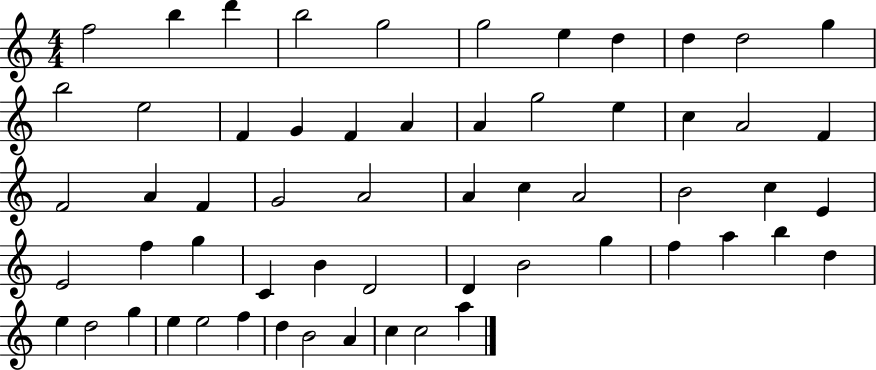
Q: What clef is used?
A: treble